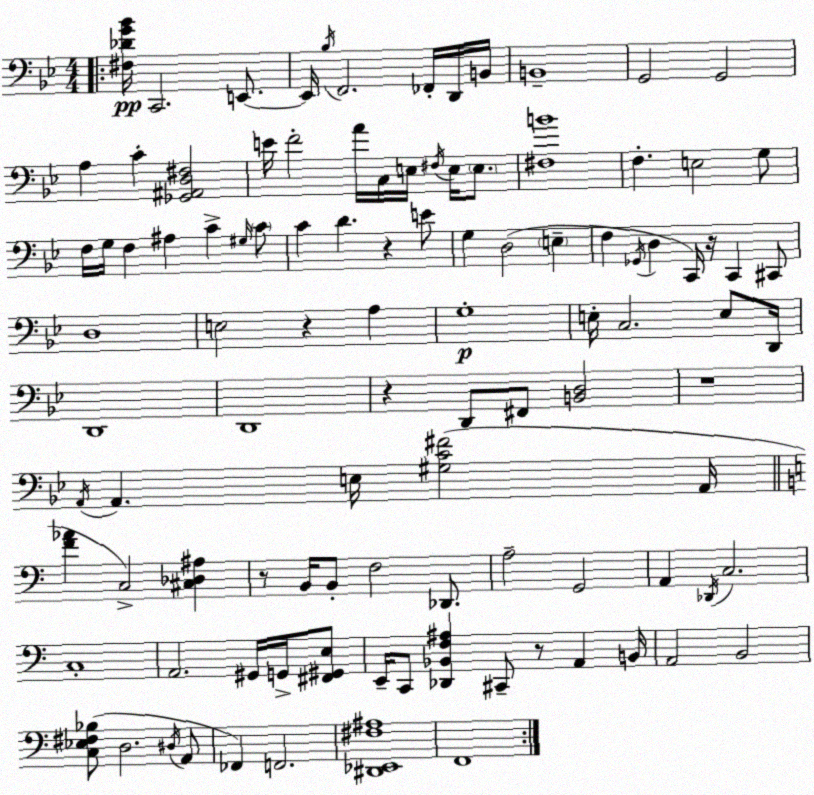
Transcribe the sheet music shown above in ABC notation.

X:1
T:
M:4/4
L:1/8
K:Gm clef=bass
|: !pp![^F,_DGB]/2 C,,6 =E,,3/2- | =E,,/2 {/B,/2} F,,6 ._F,,/2 D,,/2 =B,,/2 | !tenuto!=B,,8 | G,,4 G,,4 |
A,2 .C2 [_G,,^A,,D,^F,]4 | =E/2 .F4 A/2 C,/2 =E,/2 {/^F,/2} =E,/2 =E,3/2 | [^F,=B]8 | .F,3 =E,4 G, |
F,/2 G,/2 F,2 ^A,2 !accent!C2 {^G,/2} C | C2 D3 z2 =E | G,2 (D,4 !tenuto!=E,2 | F,2 {/_G,,/2} D,2 C,,/2) z/2 C,,2 ^C,, |
D,8 | =E,4 z2 A,2 | !p!.G,8 | .=E,/2 C,6 =E, D,,/2 |
D,,8 | D,,8 | z2 D,, ^F,, [=B,,D,]4 | z8 |
{/A,,/2} A,,3 =E,/2 ([^G,C^F]4 A,,/2 ||
K:C clef=bass
[F_A]2 !accent!C,4) [^C,_D,^A,]2 | z B,,/2 .B,, F,4 _D,,3/2 | !tenuto!A,4 G,,4 | A,,2 {/_D,,/2} C,6 |
.C,8 | A,,6 ^G,,/2 !accent!=G,,/2 [^F,,^G,,E,] | !tenuto!E,,/2 C,, [_D,,_B,,F,^A,]2 !tenuto!^C,, z =A,,2 =B,,/2 | A,,4 B,,4 |
([C,_E,^F,_B,] D,6 {/^D,/2} A,, | _F,,2) =F,,6 | [^D,,_E,,^F,^A,]8 | F,,8 :|